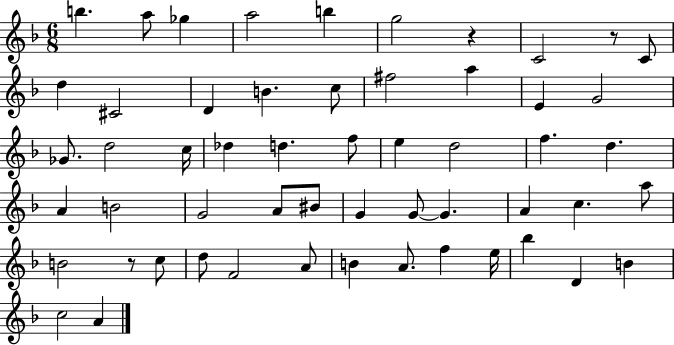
B5/q. A5/e Gb5/q A5/h B5/q G5/h R/q C4/h R/e C4/e D5/q C#4/h D4/q B4/q. C5/e F#5/h A5/q E4/q G4/h Gb4/e. D5/h C5/s Db5/q D5/q. F5/e E5/q D5/h F5/q. D5/q. A4/q B4/h G4/h A4/e B#4/e G4/q G4/e G4/q. A4/q C5/q. A5/e B4/h R/e C5/e D5/e F4/h A4/e B4/q A4/e. F5/q E5/s Bb5/q D4/q B4/q C5/h A4/q